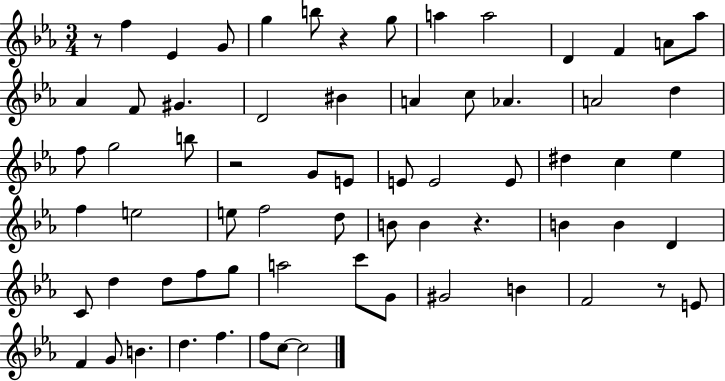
R/e F5/q Eb4/q G4/e G5/q B5/e R/q G5/e A5/q A5/h D4/q F4/q A4/e Ab5/e Ab4/q F4/e G#4/q. D4/h B#4/q A4/q C5/e Ab4/q. A4/h D5/q F5/e G5/h B5/e R/h G4/e E4/e E4/e E4/h E4/e D#5/q C5/q Eb5/q F5/q E5/h E5/e F5/h D5/e B4/e B4/q R/q. B4/q B4/q D4/q C4/e D5/q D5/e F5/e G5/e A5/h C6/e G4/e G#4/h B4/q F4/h R/e E4/e F4/q G4/e B4/q. D5/q. F5/q. F5/e C5/e C5/h